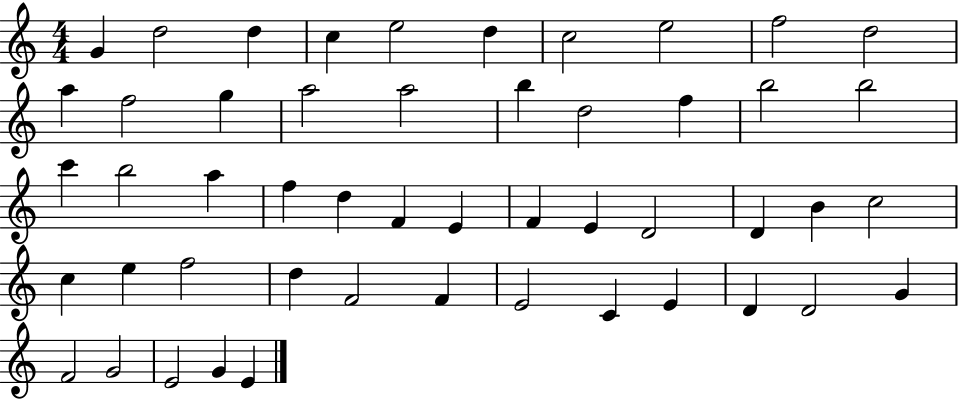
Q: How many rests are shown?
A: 0